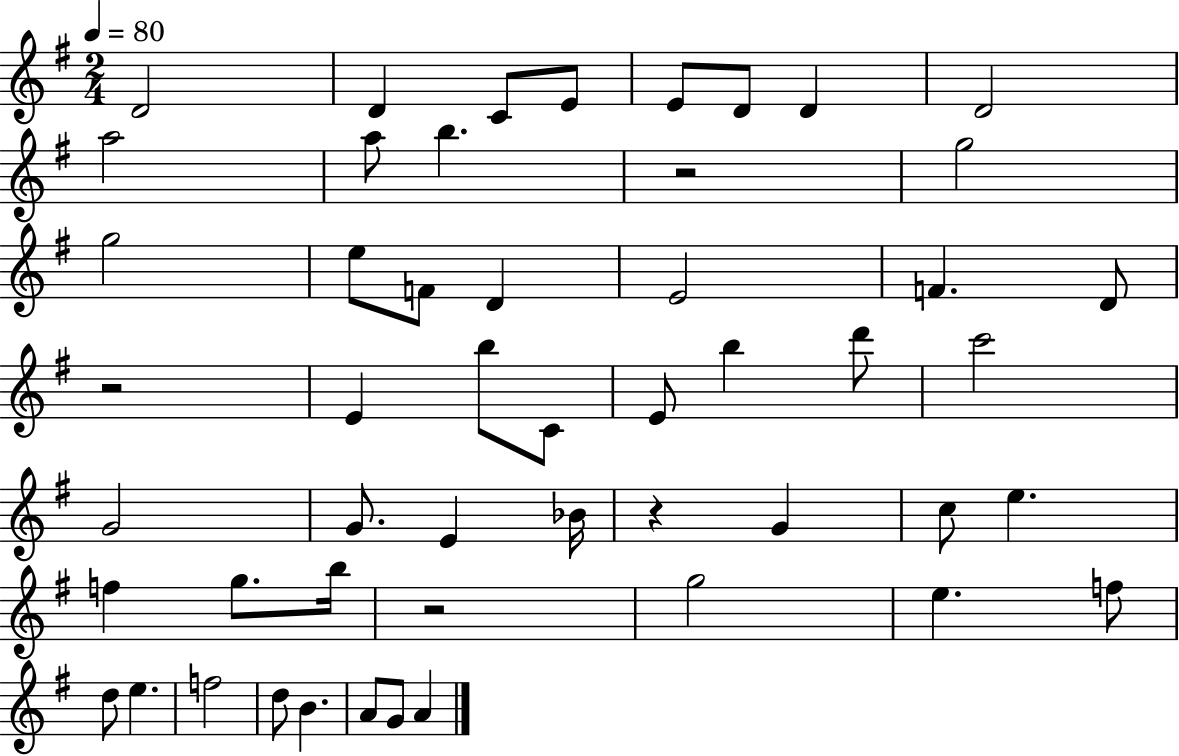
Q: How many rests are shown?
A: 4